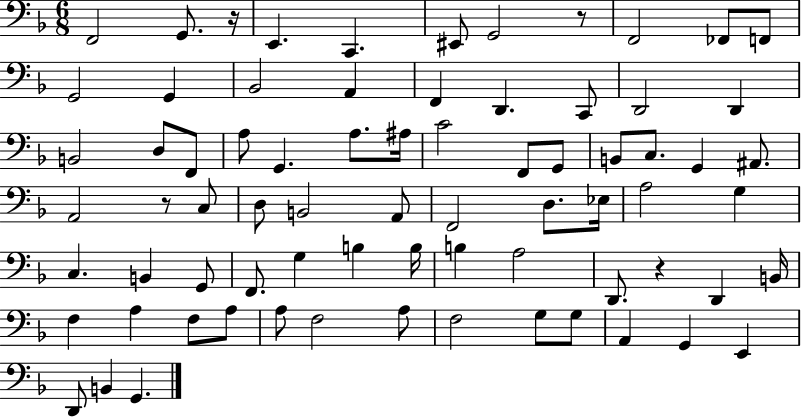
X:1
T:
M:6/8
L:1/8
K:F clef=bass
F,,4 G,,3/2 z/2 | E,,3 C,,3 | ^E,, G,,4 z | F,,4 _F,, =F,, |
G,,4 G,,2 | B,,4 A,,2 | F,,2 D,,3 C,, | D,,4 D,,2 |
=B,,4 D, F,, | A, G,,3 A,3/2 ^A,/2 | C4 F,, G,, | =B,, C,3/2 G,,2 ^A,,3/2 |
A,,4 z C, | D, =B,,4 A,, | F,,4 D,3/2 _E,/2 | A,4 G,2 |
C,3 =B,,2 G,, | F,,3/2 G,2 =B,2 =B,/2 | =B,2 A,4 | D,,3/2 z2 D,,2 =B,,/2 |
F,2 A,2 F, A, | A, F,4 A, | F,4 G, G, | A,,2 G,,2 E,,2 |
D,, =B,,2 G,,3 |]